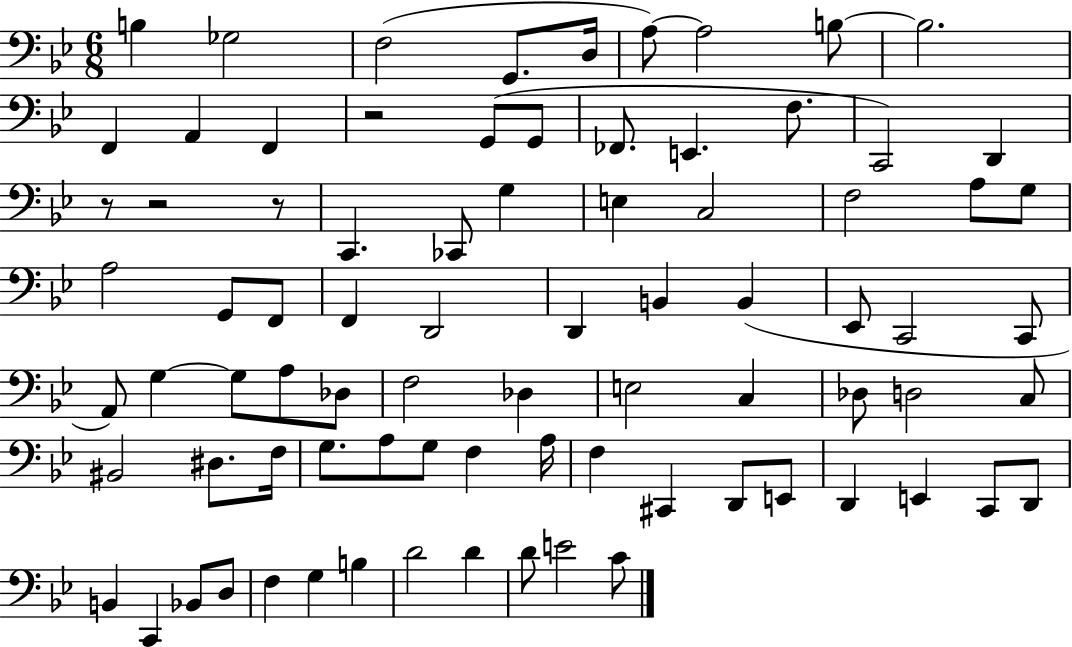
{
  \clef bass
  \numericTimeSignature
  \time 6/8
  \key bes \major
  b4 ges2 | f2( g,8. d16 | a8~) a2 b8~ | b2. | \break f,4 a,4 f,4 | r2 g,8( g,8 | fes,8. e,4. f8. | c,2) d,4 | \break r8 r2 r8 | c,4. ces,8 g4 | e4 c2 | f2 a8 g8 | \break a2 g,8 f,8 | f,4 d,2 | d,4 b,4 b,4( | ees,8 c,2 c,8 | \break a,8) g4~ g8 a8 des8 | f2 des4 | e2 c4 | des8 d2 c8 | \break bis,2 dis8. f16 | g8. a8 g8 f4 a16 | f4 cis,4 d,8 e,8 | d,4 e,4 c,8 d,8 | \break b,4 c,4 bes,8 d8 | f4 g4 b4 | d'2 d'4 | d'8 e'2 c'8 | \break \bar "|."
}